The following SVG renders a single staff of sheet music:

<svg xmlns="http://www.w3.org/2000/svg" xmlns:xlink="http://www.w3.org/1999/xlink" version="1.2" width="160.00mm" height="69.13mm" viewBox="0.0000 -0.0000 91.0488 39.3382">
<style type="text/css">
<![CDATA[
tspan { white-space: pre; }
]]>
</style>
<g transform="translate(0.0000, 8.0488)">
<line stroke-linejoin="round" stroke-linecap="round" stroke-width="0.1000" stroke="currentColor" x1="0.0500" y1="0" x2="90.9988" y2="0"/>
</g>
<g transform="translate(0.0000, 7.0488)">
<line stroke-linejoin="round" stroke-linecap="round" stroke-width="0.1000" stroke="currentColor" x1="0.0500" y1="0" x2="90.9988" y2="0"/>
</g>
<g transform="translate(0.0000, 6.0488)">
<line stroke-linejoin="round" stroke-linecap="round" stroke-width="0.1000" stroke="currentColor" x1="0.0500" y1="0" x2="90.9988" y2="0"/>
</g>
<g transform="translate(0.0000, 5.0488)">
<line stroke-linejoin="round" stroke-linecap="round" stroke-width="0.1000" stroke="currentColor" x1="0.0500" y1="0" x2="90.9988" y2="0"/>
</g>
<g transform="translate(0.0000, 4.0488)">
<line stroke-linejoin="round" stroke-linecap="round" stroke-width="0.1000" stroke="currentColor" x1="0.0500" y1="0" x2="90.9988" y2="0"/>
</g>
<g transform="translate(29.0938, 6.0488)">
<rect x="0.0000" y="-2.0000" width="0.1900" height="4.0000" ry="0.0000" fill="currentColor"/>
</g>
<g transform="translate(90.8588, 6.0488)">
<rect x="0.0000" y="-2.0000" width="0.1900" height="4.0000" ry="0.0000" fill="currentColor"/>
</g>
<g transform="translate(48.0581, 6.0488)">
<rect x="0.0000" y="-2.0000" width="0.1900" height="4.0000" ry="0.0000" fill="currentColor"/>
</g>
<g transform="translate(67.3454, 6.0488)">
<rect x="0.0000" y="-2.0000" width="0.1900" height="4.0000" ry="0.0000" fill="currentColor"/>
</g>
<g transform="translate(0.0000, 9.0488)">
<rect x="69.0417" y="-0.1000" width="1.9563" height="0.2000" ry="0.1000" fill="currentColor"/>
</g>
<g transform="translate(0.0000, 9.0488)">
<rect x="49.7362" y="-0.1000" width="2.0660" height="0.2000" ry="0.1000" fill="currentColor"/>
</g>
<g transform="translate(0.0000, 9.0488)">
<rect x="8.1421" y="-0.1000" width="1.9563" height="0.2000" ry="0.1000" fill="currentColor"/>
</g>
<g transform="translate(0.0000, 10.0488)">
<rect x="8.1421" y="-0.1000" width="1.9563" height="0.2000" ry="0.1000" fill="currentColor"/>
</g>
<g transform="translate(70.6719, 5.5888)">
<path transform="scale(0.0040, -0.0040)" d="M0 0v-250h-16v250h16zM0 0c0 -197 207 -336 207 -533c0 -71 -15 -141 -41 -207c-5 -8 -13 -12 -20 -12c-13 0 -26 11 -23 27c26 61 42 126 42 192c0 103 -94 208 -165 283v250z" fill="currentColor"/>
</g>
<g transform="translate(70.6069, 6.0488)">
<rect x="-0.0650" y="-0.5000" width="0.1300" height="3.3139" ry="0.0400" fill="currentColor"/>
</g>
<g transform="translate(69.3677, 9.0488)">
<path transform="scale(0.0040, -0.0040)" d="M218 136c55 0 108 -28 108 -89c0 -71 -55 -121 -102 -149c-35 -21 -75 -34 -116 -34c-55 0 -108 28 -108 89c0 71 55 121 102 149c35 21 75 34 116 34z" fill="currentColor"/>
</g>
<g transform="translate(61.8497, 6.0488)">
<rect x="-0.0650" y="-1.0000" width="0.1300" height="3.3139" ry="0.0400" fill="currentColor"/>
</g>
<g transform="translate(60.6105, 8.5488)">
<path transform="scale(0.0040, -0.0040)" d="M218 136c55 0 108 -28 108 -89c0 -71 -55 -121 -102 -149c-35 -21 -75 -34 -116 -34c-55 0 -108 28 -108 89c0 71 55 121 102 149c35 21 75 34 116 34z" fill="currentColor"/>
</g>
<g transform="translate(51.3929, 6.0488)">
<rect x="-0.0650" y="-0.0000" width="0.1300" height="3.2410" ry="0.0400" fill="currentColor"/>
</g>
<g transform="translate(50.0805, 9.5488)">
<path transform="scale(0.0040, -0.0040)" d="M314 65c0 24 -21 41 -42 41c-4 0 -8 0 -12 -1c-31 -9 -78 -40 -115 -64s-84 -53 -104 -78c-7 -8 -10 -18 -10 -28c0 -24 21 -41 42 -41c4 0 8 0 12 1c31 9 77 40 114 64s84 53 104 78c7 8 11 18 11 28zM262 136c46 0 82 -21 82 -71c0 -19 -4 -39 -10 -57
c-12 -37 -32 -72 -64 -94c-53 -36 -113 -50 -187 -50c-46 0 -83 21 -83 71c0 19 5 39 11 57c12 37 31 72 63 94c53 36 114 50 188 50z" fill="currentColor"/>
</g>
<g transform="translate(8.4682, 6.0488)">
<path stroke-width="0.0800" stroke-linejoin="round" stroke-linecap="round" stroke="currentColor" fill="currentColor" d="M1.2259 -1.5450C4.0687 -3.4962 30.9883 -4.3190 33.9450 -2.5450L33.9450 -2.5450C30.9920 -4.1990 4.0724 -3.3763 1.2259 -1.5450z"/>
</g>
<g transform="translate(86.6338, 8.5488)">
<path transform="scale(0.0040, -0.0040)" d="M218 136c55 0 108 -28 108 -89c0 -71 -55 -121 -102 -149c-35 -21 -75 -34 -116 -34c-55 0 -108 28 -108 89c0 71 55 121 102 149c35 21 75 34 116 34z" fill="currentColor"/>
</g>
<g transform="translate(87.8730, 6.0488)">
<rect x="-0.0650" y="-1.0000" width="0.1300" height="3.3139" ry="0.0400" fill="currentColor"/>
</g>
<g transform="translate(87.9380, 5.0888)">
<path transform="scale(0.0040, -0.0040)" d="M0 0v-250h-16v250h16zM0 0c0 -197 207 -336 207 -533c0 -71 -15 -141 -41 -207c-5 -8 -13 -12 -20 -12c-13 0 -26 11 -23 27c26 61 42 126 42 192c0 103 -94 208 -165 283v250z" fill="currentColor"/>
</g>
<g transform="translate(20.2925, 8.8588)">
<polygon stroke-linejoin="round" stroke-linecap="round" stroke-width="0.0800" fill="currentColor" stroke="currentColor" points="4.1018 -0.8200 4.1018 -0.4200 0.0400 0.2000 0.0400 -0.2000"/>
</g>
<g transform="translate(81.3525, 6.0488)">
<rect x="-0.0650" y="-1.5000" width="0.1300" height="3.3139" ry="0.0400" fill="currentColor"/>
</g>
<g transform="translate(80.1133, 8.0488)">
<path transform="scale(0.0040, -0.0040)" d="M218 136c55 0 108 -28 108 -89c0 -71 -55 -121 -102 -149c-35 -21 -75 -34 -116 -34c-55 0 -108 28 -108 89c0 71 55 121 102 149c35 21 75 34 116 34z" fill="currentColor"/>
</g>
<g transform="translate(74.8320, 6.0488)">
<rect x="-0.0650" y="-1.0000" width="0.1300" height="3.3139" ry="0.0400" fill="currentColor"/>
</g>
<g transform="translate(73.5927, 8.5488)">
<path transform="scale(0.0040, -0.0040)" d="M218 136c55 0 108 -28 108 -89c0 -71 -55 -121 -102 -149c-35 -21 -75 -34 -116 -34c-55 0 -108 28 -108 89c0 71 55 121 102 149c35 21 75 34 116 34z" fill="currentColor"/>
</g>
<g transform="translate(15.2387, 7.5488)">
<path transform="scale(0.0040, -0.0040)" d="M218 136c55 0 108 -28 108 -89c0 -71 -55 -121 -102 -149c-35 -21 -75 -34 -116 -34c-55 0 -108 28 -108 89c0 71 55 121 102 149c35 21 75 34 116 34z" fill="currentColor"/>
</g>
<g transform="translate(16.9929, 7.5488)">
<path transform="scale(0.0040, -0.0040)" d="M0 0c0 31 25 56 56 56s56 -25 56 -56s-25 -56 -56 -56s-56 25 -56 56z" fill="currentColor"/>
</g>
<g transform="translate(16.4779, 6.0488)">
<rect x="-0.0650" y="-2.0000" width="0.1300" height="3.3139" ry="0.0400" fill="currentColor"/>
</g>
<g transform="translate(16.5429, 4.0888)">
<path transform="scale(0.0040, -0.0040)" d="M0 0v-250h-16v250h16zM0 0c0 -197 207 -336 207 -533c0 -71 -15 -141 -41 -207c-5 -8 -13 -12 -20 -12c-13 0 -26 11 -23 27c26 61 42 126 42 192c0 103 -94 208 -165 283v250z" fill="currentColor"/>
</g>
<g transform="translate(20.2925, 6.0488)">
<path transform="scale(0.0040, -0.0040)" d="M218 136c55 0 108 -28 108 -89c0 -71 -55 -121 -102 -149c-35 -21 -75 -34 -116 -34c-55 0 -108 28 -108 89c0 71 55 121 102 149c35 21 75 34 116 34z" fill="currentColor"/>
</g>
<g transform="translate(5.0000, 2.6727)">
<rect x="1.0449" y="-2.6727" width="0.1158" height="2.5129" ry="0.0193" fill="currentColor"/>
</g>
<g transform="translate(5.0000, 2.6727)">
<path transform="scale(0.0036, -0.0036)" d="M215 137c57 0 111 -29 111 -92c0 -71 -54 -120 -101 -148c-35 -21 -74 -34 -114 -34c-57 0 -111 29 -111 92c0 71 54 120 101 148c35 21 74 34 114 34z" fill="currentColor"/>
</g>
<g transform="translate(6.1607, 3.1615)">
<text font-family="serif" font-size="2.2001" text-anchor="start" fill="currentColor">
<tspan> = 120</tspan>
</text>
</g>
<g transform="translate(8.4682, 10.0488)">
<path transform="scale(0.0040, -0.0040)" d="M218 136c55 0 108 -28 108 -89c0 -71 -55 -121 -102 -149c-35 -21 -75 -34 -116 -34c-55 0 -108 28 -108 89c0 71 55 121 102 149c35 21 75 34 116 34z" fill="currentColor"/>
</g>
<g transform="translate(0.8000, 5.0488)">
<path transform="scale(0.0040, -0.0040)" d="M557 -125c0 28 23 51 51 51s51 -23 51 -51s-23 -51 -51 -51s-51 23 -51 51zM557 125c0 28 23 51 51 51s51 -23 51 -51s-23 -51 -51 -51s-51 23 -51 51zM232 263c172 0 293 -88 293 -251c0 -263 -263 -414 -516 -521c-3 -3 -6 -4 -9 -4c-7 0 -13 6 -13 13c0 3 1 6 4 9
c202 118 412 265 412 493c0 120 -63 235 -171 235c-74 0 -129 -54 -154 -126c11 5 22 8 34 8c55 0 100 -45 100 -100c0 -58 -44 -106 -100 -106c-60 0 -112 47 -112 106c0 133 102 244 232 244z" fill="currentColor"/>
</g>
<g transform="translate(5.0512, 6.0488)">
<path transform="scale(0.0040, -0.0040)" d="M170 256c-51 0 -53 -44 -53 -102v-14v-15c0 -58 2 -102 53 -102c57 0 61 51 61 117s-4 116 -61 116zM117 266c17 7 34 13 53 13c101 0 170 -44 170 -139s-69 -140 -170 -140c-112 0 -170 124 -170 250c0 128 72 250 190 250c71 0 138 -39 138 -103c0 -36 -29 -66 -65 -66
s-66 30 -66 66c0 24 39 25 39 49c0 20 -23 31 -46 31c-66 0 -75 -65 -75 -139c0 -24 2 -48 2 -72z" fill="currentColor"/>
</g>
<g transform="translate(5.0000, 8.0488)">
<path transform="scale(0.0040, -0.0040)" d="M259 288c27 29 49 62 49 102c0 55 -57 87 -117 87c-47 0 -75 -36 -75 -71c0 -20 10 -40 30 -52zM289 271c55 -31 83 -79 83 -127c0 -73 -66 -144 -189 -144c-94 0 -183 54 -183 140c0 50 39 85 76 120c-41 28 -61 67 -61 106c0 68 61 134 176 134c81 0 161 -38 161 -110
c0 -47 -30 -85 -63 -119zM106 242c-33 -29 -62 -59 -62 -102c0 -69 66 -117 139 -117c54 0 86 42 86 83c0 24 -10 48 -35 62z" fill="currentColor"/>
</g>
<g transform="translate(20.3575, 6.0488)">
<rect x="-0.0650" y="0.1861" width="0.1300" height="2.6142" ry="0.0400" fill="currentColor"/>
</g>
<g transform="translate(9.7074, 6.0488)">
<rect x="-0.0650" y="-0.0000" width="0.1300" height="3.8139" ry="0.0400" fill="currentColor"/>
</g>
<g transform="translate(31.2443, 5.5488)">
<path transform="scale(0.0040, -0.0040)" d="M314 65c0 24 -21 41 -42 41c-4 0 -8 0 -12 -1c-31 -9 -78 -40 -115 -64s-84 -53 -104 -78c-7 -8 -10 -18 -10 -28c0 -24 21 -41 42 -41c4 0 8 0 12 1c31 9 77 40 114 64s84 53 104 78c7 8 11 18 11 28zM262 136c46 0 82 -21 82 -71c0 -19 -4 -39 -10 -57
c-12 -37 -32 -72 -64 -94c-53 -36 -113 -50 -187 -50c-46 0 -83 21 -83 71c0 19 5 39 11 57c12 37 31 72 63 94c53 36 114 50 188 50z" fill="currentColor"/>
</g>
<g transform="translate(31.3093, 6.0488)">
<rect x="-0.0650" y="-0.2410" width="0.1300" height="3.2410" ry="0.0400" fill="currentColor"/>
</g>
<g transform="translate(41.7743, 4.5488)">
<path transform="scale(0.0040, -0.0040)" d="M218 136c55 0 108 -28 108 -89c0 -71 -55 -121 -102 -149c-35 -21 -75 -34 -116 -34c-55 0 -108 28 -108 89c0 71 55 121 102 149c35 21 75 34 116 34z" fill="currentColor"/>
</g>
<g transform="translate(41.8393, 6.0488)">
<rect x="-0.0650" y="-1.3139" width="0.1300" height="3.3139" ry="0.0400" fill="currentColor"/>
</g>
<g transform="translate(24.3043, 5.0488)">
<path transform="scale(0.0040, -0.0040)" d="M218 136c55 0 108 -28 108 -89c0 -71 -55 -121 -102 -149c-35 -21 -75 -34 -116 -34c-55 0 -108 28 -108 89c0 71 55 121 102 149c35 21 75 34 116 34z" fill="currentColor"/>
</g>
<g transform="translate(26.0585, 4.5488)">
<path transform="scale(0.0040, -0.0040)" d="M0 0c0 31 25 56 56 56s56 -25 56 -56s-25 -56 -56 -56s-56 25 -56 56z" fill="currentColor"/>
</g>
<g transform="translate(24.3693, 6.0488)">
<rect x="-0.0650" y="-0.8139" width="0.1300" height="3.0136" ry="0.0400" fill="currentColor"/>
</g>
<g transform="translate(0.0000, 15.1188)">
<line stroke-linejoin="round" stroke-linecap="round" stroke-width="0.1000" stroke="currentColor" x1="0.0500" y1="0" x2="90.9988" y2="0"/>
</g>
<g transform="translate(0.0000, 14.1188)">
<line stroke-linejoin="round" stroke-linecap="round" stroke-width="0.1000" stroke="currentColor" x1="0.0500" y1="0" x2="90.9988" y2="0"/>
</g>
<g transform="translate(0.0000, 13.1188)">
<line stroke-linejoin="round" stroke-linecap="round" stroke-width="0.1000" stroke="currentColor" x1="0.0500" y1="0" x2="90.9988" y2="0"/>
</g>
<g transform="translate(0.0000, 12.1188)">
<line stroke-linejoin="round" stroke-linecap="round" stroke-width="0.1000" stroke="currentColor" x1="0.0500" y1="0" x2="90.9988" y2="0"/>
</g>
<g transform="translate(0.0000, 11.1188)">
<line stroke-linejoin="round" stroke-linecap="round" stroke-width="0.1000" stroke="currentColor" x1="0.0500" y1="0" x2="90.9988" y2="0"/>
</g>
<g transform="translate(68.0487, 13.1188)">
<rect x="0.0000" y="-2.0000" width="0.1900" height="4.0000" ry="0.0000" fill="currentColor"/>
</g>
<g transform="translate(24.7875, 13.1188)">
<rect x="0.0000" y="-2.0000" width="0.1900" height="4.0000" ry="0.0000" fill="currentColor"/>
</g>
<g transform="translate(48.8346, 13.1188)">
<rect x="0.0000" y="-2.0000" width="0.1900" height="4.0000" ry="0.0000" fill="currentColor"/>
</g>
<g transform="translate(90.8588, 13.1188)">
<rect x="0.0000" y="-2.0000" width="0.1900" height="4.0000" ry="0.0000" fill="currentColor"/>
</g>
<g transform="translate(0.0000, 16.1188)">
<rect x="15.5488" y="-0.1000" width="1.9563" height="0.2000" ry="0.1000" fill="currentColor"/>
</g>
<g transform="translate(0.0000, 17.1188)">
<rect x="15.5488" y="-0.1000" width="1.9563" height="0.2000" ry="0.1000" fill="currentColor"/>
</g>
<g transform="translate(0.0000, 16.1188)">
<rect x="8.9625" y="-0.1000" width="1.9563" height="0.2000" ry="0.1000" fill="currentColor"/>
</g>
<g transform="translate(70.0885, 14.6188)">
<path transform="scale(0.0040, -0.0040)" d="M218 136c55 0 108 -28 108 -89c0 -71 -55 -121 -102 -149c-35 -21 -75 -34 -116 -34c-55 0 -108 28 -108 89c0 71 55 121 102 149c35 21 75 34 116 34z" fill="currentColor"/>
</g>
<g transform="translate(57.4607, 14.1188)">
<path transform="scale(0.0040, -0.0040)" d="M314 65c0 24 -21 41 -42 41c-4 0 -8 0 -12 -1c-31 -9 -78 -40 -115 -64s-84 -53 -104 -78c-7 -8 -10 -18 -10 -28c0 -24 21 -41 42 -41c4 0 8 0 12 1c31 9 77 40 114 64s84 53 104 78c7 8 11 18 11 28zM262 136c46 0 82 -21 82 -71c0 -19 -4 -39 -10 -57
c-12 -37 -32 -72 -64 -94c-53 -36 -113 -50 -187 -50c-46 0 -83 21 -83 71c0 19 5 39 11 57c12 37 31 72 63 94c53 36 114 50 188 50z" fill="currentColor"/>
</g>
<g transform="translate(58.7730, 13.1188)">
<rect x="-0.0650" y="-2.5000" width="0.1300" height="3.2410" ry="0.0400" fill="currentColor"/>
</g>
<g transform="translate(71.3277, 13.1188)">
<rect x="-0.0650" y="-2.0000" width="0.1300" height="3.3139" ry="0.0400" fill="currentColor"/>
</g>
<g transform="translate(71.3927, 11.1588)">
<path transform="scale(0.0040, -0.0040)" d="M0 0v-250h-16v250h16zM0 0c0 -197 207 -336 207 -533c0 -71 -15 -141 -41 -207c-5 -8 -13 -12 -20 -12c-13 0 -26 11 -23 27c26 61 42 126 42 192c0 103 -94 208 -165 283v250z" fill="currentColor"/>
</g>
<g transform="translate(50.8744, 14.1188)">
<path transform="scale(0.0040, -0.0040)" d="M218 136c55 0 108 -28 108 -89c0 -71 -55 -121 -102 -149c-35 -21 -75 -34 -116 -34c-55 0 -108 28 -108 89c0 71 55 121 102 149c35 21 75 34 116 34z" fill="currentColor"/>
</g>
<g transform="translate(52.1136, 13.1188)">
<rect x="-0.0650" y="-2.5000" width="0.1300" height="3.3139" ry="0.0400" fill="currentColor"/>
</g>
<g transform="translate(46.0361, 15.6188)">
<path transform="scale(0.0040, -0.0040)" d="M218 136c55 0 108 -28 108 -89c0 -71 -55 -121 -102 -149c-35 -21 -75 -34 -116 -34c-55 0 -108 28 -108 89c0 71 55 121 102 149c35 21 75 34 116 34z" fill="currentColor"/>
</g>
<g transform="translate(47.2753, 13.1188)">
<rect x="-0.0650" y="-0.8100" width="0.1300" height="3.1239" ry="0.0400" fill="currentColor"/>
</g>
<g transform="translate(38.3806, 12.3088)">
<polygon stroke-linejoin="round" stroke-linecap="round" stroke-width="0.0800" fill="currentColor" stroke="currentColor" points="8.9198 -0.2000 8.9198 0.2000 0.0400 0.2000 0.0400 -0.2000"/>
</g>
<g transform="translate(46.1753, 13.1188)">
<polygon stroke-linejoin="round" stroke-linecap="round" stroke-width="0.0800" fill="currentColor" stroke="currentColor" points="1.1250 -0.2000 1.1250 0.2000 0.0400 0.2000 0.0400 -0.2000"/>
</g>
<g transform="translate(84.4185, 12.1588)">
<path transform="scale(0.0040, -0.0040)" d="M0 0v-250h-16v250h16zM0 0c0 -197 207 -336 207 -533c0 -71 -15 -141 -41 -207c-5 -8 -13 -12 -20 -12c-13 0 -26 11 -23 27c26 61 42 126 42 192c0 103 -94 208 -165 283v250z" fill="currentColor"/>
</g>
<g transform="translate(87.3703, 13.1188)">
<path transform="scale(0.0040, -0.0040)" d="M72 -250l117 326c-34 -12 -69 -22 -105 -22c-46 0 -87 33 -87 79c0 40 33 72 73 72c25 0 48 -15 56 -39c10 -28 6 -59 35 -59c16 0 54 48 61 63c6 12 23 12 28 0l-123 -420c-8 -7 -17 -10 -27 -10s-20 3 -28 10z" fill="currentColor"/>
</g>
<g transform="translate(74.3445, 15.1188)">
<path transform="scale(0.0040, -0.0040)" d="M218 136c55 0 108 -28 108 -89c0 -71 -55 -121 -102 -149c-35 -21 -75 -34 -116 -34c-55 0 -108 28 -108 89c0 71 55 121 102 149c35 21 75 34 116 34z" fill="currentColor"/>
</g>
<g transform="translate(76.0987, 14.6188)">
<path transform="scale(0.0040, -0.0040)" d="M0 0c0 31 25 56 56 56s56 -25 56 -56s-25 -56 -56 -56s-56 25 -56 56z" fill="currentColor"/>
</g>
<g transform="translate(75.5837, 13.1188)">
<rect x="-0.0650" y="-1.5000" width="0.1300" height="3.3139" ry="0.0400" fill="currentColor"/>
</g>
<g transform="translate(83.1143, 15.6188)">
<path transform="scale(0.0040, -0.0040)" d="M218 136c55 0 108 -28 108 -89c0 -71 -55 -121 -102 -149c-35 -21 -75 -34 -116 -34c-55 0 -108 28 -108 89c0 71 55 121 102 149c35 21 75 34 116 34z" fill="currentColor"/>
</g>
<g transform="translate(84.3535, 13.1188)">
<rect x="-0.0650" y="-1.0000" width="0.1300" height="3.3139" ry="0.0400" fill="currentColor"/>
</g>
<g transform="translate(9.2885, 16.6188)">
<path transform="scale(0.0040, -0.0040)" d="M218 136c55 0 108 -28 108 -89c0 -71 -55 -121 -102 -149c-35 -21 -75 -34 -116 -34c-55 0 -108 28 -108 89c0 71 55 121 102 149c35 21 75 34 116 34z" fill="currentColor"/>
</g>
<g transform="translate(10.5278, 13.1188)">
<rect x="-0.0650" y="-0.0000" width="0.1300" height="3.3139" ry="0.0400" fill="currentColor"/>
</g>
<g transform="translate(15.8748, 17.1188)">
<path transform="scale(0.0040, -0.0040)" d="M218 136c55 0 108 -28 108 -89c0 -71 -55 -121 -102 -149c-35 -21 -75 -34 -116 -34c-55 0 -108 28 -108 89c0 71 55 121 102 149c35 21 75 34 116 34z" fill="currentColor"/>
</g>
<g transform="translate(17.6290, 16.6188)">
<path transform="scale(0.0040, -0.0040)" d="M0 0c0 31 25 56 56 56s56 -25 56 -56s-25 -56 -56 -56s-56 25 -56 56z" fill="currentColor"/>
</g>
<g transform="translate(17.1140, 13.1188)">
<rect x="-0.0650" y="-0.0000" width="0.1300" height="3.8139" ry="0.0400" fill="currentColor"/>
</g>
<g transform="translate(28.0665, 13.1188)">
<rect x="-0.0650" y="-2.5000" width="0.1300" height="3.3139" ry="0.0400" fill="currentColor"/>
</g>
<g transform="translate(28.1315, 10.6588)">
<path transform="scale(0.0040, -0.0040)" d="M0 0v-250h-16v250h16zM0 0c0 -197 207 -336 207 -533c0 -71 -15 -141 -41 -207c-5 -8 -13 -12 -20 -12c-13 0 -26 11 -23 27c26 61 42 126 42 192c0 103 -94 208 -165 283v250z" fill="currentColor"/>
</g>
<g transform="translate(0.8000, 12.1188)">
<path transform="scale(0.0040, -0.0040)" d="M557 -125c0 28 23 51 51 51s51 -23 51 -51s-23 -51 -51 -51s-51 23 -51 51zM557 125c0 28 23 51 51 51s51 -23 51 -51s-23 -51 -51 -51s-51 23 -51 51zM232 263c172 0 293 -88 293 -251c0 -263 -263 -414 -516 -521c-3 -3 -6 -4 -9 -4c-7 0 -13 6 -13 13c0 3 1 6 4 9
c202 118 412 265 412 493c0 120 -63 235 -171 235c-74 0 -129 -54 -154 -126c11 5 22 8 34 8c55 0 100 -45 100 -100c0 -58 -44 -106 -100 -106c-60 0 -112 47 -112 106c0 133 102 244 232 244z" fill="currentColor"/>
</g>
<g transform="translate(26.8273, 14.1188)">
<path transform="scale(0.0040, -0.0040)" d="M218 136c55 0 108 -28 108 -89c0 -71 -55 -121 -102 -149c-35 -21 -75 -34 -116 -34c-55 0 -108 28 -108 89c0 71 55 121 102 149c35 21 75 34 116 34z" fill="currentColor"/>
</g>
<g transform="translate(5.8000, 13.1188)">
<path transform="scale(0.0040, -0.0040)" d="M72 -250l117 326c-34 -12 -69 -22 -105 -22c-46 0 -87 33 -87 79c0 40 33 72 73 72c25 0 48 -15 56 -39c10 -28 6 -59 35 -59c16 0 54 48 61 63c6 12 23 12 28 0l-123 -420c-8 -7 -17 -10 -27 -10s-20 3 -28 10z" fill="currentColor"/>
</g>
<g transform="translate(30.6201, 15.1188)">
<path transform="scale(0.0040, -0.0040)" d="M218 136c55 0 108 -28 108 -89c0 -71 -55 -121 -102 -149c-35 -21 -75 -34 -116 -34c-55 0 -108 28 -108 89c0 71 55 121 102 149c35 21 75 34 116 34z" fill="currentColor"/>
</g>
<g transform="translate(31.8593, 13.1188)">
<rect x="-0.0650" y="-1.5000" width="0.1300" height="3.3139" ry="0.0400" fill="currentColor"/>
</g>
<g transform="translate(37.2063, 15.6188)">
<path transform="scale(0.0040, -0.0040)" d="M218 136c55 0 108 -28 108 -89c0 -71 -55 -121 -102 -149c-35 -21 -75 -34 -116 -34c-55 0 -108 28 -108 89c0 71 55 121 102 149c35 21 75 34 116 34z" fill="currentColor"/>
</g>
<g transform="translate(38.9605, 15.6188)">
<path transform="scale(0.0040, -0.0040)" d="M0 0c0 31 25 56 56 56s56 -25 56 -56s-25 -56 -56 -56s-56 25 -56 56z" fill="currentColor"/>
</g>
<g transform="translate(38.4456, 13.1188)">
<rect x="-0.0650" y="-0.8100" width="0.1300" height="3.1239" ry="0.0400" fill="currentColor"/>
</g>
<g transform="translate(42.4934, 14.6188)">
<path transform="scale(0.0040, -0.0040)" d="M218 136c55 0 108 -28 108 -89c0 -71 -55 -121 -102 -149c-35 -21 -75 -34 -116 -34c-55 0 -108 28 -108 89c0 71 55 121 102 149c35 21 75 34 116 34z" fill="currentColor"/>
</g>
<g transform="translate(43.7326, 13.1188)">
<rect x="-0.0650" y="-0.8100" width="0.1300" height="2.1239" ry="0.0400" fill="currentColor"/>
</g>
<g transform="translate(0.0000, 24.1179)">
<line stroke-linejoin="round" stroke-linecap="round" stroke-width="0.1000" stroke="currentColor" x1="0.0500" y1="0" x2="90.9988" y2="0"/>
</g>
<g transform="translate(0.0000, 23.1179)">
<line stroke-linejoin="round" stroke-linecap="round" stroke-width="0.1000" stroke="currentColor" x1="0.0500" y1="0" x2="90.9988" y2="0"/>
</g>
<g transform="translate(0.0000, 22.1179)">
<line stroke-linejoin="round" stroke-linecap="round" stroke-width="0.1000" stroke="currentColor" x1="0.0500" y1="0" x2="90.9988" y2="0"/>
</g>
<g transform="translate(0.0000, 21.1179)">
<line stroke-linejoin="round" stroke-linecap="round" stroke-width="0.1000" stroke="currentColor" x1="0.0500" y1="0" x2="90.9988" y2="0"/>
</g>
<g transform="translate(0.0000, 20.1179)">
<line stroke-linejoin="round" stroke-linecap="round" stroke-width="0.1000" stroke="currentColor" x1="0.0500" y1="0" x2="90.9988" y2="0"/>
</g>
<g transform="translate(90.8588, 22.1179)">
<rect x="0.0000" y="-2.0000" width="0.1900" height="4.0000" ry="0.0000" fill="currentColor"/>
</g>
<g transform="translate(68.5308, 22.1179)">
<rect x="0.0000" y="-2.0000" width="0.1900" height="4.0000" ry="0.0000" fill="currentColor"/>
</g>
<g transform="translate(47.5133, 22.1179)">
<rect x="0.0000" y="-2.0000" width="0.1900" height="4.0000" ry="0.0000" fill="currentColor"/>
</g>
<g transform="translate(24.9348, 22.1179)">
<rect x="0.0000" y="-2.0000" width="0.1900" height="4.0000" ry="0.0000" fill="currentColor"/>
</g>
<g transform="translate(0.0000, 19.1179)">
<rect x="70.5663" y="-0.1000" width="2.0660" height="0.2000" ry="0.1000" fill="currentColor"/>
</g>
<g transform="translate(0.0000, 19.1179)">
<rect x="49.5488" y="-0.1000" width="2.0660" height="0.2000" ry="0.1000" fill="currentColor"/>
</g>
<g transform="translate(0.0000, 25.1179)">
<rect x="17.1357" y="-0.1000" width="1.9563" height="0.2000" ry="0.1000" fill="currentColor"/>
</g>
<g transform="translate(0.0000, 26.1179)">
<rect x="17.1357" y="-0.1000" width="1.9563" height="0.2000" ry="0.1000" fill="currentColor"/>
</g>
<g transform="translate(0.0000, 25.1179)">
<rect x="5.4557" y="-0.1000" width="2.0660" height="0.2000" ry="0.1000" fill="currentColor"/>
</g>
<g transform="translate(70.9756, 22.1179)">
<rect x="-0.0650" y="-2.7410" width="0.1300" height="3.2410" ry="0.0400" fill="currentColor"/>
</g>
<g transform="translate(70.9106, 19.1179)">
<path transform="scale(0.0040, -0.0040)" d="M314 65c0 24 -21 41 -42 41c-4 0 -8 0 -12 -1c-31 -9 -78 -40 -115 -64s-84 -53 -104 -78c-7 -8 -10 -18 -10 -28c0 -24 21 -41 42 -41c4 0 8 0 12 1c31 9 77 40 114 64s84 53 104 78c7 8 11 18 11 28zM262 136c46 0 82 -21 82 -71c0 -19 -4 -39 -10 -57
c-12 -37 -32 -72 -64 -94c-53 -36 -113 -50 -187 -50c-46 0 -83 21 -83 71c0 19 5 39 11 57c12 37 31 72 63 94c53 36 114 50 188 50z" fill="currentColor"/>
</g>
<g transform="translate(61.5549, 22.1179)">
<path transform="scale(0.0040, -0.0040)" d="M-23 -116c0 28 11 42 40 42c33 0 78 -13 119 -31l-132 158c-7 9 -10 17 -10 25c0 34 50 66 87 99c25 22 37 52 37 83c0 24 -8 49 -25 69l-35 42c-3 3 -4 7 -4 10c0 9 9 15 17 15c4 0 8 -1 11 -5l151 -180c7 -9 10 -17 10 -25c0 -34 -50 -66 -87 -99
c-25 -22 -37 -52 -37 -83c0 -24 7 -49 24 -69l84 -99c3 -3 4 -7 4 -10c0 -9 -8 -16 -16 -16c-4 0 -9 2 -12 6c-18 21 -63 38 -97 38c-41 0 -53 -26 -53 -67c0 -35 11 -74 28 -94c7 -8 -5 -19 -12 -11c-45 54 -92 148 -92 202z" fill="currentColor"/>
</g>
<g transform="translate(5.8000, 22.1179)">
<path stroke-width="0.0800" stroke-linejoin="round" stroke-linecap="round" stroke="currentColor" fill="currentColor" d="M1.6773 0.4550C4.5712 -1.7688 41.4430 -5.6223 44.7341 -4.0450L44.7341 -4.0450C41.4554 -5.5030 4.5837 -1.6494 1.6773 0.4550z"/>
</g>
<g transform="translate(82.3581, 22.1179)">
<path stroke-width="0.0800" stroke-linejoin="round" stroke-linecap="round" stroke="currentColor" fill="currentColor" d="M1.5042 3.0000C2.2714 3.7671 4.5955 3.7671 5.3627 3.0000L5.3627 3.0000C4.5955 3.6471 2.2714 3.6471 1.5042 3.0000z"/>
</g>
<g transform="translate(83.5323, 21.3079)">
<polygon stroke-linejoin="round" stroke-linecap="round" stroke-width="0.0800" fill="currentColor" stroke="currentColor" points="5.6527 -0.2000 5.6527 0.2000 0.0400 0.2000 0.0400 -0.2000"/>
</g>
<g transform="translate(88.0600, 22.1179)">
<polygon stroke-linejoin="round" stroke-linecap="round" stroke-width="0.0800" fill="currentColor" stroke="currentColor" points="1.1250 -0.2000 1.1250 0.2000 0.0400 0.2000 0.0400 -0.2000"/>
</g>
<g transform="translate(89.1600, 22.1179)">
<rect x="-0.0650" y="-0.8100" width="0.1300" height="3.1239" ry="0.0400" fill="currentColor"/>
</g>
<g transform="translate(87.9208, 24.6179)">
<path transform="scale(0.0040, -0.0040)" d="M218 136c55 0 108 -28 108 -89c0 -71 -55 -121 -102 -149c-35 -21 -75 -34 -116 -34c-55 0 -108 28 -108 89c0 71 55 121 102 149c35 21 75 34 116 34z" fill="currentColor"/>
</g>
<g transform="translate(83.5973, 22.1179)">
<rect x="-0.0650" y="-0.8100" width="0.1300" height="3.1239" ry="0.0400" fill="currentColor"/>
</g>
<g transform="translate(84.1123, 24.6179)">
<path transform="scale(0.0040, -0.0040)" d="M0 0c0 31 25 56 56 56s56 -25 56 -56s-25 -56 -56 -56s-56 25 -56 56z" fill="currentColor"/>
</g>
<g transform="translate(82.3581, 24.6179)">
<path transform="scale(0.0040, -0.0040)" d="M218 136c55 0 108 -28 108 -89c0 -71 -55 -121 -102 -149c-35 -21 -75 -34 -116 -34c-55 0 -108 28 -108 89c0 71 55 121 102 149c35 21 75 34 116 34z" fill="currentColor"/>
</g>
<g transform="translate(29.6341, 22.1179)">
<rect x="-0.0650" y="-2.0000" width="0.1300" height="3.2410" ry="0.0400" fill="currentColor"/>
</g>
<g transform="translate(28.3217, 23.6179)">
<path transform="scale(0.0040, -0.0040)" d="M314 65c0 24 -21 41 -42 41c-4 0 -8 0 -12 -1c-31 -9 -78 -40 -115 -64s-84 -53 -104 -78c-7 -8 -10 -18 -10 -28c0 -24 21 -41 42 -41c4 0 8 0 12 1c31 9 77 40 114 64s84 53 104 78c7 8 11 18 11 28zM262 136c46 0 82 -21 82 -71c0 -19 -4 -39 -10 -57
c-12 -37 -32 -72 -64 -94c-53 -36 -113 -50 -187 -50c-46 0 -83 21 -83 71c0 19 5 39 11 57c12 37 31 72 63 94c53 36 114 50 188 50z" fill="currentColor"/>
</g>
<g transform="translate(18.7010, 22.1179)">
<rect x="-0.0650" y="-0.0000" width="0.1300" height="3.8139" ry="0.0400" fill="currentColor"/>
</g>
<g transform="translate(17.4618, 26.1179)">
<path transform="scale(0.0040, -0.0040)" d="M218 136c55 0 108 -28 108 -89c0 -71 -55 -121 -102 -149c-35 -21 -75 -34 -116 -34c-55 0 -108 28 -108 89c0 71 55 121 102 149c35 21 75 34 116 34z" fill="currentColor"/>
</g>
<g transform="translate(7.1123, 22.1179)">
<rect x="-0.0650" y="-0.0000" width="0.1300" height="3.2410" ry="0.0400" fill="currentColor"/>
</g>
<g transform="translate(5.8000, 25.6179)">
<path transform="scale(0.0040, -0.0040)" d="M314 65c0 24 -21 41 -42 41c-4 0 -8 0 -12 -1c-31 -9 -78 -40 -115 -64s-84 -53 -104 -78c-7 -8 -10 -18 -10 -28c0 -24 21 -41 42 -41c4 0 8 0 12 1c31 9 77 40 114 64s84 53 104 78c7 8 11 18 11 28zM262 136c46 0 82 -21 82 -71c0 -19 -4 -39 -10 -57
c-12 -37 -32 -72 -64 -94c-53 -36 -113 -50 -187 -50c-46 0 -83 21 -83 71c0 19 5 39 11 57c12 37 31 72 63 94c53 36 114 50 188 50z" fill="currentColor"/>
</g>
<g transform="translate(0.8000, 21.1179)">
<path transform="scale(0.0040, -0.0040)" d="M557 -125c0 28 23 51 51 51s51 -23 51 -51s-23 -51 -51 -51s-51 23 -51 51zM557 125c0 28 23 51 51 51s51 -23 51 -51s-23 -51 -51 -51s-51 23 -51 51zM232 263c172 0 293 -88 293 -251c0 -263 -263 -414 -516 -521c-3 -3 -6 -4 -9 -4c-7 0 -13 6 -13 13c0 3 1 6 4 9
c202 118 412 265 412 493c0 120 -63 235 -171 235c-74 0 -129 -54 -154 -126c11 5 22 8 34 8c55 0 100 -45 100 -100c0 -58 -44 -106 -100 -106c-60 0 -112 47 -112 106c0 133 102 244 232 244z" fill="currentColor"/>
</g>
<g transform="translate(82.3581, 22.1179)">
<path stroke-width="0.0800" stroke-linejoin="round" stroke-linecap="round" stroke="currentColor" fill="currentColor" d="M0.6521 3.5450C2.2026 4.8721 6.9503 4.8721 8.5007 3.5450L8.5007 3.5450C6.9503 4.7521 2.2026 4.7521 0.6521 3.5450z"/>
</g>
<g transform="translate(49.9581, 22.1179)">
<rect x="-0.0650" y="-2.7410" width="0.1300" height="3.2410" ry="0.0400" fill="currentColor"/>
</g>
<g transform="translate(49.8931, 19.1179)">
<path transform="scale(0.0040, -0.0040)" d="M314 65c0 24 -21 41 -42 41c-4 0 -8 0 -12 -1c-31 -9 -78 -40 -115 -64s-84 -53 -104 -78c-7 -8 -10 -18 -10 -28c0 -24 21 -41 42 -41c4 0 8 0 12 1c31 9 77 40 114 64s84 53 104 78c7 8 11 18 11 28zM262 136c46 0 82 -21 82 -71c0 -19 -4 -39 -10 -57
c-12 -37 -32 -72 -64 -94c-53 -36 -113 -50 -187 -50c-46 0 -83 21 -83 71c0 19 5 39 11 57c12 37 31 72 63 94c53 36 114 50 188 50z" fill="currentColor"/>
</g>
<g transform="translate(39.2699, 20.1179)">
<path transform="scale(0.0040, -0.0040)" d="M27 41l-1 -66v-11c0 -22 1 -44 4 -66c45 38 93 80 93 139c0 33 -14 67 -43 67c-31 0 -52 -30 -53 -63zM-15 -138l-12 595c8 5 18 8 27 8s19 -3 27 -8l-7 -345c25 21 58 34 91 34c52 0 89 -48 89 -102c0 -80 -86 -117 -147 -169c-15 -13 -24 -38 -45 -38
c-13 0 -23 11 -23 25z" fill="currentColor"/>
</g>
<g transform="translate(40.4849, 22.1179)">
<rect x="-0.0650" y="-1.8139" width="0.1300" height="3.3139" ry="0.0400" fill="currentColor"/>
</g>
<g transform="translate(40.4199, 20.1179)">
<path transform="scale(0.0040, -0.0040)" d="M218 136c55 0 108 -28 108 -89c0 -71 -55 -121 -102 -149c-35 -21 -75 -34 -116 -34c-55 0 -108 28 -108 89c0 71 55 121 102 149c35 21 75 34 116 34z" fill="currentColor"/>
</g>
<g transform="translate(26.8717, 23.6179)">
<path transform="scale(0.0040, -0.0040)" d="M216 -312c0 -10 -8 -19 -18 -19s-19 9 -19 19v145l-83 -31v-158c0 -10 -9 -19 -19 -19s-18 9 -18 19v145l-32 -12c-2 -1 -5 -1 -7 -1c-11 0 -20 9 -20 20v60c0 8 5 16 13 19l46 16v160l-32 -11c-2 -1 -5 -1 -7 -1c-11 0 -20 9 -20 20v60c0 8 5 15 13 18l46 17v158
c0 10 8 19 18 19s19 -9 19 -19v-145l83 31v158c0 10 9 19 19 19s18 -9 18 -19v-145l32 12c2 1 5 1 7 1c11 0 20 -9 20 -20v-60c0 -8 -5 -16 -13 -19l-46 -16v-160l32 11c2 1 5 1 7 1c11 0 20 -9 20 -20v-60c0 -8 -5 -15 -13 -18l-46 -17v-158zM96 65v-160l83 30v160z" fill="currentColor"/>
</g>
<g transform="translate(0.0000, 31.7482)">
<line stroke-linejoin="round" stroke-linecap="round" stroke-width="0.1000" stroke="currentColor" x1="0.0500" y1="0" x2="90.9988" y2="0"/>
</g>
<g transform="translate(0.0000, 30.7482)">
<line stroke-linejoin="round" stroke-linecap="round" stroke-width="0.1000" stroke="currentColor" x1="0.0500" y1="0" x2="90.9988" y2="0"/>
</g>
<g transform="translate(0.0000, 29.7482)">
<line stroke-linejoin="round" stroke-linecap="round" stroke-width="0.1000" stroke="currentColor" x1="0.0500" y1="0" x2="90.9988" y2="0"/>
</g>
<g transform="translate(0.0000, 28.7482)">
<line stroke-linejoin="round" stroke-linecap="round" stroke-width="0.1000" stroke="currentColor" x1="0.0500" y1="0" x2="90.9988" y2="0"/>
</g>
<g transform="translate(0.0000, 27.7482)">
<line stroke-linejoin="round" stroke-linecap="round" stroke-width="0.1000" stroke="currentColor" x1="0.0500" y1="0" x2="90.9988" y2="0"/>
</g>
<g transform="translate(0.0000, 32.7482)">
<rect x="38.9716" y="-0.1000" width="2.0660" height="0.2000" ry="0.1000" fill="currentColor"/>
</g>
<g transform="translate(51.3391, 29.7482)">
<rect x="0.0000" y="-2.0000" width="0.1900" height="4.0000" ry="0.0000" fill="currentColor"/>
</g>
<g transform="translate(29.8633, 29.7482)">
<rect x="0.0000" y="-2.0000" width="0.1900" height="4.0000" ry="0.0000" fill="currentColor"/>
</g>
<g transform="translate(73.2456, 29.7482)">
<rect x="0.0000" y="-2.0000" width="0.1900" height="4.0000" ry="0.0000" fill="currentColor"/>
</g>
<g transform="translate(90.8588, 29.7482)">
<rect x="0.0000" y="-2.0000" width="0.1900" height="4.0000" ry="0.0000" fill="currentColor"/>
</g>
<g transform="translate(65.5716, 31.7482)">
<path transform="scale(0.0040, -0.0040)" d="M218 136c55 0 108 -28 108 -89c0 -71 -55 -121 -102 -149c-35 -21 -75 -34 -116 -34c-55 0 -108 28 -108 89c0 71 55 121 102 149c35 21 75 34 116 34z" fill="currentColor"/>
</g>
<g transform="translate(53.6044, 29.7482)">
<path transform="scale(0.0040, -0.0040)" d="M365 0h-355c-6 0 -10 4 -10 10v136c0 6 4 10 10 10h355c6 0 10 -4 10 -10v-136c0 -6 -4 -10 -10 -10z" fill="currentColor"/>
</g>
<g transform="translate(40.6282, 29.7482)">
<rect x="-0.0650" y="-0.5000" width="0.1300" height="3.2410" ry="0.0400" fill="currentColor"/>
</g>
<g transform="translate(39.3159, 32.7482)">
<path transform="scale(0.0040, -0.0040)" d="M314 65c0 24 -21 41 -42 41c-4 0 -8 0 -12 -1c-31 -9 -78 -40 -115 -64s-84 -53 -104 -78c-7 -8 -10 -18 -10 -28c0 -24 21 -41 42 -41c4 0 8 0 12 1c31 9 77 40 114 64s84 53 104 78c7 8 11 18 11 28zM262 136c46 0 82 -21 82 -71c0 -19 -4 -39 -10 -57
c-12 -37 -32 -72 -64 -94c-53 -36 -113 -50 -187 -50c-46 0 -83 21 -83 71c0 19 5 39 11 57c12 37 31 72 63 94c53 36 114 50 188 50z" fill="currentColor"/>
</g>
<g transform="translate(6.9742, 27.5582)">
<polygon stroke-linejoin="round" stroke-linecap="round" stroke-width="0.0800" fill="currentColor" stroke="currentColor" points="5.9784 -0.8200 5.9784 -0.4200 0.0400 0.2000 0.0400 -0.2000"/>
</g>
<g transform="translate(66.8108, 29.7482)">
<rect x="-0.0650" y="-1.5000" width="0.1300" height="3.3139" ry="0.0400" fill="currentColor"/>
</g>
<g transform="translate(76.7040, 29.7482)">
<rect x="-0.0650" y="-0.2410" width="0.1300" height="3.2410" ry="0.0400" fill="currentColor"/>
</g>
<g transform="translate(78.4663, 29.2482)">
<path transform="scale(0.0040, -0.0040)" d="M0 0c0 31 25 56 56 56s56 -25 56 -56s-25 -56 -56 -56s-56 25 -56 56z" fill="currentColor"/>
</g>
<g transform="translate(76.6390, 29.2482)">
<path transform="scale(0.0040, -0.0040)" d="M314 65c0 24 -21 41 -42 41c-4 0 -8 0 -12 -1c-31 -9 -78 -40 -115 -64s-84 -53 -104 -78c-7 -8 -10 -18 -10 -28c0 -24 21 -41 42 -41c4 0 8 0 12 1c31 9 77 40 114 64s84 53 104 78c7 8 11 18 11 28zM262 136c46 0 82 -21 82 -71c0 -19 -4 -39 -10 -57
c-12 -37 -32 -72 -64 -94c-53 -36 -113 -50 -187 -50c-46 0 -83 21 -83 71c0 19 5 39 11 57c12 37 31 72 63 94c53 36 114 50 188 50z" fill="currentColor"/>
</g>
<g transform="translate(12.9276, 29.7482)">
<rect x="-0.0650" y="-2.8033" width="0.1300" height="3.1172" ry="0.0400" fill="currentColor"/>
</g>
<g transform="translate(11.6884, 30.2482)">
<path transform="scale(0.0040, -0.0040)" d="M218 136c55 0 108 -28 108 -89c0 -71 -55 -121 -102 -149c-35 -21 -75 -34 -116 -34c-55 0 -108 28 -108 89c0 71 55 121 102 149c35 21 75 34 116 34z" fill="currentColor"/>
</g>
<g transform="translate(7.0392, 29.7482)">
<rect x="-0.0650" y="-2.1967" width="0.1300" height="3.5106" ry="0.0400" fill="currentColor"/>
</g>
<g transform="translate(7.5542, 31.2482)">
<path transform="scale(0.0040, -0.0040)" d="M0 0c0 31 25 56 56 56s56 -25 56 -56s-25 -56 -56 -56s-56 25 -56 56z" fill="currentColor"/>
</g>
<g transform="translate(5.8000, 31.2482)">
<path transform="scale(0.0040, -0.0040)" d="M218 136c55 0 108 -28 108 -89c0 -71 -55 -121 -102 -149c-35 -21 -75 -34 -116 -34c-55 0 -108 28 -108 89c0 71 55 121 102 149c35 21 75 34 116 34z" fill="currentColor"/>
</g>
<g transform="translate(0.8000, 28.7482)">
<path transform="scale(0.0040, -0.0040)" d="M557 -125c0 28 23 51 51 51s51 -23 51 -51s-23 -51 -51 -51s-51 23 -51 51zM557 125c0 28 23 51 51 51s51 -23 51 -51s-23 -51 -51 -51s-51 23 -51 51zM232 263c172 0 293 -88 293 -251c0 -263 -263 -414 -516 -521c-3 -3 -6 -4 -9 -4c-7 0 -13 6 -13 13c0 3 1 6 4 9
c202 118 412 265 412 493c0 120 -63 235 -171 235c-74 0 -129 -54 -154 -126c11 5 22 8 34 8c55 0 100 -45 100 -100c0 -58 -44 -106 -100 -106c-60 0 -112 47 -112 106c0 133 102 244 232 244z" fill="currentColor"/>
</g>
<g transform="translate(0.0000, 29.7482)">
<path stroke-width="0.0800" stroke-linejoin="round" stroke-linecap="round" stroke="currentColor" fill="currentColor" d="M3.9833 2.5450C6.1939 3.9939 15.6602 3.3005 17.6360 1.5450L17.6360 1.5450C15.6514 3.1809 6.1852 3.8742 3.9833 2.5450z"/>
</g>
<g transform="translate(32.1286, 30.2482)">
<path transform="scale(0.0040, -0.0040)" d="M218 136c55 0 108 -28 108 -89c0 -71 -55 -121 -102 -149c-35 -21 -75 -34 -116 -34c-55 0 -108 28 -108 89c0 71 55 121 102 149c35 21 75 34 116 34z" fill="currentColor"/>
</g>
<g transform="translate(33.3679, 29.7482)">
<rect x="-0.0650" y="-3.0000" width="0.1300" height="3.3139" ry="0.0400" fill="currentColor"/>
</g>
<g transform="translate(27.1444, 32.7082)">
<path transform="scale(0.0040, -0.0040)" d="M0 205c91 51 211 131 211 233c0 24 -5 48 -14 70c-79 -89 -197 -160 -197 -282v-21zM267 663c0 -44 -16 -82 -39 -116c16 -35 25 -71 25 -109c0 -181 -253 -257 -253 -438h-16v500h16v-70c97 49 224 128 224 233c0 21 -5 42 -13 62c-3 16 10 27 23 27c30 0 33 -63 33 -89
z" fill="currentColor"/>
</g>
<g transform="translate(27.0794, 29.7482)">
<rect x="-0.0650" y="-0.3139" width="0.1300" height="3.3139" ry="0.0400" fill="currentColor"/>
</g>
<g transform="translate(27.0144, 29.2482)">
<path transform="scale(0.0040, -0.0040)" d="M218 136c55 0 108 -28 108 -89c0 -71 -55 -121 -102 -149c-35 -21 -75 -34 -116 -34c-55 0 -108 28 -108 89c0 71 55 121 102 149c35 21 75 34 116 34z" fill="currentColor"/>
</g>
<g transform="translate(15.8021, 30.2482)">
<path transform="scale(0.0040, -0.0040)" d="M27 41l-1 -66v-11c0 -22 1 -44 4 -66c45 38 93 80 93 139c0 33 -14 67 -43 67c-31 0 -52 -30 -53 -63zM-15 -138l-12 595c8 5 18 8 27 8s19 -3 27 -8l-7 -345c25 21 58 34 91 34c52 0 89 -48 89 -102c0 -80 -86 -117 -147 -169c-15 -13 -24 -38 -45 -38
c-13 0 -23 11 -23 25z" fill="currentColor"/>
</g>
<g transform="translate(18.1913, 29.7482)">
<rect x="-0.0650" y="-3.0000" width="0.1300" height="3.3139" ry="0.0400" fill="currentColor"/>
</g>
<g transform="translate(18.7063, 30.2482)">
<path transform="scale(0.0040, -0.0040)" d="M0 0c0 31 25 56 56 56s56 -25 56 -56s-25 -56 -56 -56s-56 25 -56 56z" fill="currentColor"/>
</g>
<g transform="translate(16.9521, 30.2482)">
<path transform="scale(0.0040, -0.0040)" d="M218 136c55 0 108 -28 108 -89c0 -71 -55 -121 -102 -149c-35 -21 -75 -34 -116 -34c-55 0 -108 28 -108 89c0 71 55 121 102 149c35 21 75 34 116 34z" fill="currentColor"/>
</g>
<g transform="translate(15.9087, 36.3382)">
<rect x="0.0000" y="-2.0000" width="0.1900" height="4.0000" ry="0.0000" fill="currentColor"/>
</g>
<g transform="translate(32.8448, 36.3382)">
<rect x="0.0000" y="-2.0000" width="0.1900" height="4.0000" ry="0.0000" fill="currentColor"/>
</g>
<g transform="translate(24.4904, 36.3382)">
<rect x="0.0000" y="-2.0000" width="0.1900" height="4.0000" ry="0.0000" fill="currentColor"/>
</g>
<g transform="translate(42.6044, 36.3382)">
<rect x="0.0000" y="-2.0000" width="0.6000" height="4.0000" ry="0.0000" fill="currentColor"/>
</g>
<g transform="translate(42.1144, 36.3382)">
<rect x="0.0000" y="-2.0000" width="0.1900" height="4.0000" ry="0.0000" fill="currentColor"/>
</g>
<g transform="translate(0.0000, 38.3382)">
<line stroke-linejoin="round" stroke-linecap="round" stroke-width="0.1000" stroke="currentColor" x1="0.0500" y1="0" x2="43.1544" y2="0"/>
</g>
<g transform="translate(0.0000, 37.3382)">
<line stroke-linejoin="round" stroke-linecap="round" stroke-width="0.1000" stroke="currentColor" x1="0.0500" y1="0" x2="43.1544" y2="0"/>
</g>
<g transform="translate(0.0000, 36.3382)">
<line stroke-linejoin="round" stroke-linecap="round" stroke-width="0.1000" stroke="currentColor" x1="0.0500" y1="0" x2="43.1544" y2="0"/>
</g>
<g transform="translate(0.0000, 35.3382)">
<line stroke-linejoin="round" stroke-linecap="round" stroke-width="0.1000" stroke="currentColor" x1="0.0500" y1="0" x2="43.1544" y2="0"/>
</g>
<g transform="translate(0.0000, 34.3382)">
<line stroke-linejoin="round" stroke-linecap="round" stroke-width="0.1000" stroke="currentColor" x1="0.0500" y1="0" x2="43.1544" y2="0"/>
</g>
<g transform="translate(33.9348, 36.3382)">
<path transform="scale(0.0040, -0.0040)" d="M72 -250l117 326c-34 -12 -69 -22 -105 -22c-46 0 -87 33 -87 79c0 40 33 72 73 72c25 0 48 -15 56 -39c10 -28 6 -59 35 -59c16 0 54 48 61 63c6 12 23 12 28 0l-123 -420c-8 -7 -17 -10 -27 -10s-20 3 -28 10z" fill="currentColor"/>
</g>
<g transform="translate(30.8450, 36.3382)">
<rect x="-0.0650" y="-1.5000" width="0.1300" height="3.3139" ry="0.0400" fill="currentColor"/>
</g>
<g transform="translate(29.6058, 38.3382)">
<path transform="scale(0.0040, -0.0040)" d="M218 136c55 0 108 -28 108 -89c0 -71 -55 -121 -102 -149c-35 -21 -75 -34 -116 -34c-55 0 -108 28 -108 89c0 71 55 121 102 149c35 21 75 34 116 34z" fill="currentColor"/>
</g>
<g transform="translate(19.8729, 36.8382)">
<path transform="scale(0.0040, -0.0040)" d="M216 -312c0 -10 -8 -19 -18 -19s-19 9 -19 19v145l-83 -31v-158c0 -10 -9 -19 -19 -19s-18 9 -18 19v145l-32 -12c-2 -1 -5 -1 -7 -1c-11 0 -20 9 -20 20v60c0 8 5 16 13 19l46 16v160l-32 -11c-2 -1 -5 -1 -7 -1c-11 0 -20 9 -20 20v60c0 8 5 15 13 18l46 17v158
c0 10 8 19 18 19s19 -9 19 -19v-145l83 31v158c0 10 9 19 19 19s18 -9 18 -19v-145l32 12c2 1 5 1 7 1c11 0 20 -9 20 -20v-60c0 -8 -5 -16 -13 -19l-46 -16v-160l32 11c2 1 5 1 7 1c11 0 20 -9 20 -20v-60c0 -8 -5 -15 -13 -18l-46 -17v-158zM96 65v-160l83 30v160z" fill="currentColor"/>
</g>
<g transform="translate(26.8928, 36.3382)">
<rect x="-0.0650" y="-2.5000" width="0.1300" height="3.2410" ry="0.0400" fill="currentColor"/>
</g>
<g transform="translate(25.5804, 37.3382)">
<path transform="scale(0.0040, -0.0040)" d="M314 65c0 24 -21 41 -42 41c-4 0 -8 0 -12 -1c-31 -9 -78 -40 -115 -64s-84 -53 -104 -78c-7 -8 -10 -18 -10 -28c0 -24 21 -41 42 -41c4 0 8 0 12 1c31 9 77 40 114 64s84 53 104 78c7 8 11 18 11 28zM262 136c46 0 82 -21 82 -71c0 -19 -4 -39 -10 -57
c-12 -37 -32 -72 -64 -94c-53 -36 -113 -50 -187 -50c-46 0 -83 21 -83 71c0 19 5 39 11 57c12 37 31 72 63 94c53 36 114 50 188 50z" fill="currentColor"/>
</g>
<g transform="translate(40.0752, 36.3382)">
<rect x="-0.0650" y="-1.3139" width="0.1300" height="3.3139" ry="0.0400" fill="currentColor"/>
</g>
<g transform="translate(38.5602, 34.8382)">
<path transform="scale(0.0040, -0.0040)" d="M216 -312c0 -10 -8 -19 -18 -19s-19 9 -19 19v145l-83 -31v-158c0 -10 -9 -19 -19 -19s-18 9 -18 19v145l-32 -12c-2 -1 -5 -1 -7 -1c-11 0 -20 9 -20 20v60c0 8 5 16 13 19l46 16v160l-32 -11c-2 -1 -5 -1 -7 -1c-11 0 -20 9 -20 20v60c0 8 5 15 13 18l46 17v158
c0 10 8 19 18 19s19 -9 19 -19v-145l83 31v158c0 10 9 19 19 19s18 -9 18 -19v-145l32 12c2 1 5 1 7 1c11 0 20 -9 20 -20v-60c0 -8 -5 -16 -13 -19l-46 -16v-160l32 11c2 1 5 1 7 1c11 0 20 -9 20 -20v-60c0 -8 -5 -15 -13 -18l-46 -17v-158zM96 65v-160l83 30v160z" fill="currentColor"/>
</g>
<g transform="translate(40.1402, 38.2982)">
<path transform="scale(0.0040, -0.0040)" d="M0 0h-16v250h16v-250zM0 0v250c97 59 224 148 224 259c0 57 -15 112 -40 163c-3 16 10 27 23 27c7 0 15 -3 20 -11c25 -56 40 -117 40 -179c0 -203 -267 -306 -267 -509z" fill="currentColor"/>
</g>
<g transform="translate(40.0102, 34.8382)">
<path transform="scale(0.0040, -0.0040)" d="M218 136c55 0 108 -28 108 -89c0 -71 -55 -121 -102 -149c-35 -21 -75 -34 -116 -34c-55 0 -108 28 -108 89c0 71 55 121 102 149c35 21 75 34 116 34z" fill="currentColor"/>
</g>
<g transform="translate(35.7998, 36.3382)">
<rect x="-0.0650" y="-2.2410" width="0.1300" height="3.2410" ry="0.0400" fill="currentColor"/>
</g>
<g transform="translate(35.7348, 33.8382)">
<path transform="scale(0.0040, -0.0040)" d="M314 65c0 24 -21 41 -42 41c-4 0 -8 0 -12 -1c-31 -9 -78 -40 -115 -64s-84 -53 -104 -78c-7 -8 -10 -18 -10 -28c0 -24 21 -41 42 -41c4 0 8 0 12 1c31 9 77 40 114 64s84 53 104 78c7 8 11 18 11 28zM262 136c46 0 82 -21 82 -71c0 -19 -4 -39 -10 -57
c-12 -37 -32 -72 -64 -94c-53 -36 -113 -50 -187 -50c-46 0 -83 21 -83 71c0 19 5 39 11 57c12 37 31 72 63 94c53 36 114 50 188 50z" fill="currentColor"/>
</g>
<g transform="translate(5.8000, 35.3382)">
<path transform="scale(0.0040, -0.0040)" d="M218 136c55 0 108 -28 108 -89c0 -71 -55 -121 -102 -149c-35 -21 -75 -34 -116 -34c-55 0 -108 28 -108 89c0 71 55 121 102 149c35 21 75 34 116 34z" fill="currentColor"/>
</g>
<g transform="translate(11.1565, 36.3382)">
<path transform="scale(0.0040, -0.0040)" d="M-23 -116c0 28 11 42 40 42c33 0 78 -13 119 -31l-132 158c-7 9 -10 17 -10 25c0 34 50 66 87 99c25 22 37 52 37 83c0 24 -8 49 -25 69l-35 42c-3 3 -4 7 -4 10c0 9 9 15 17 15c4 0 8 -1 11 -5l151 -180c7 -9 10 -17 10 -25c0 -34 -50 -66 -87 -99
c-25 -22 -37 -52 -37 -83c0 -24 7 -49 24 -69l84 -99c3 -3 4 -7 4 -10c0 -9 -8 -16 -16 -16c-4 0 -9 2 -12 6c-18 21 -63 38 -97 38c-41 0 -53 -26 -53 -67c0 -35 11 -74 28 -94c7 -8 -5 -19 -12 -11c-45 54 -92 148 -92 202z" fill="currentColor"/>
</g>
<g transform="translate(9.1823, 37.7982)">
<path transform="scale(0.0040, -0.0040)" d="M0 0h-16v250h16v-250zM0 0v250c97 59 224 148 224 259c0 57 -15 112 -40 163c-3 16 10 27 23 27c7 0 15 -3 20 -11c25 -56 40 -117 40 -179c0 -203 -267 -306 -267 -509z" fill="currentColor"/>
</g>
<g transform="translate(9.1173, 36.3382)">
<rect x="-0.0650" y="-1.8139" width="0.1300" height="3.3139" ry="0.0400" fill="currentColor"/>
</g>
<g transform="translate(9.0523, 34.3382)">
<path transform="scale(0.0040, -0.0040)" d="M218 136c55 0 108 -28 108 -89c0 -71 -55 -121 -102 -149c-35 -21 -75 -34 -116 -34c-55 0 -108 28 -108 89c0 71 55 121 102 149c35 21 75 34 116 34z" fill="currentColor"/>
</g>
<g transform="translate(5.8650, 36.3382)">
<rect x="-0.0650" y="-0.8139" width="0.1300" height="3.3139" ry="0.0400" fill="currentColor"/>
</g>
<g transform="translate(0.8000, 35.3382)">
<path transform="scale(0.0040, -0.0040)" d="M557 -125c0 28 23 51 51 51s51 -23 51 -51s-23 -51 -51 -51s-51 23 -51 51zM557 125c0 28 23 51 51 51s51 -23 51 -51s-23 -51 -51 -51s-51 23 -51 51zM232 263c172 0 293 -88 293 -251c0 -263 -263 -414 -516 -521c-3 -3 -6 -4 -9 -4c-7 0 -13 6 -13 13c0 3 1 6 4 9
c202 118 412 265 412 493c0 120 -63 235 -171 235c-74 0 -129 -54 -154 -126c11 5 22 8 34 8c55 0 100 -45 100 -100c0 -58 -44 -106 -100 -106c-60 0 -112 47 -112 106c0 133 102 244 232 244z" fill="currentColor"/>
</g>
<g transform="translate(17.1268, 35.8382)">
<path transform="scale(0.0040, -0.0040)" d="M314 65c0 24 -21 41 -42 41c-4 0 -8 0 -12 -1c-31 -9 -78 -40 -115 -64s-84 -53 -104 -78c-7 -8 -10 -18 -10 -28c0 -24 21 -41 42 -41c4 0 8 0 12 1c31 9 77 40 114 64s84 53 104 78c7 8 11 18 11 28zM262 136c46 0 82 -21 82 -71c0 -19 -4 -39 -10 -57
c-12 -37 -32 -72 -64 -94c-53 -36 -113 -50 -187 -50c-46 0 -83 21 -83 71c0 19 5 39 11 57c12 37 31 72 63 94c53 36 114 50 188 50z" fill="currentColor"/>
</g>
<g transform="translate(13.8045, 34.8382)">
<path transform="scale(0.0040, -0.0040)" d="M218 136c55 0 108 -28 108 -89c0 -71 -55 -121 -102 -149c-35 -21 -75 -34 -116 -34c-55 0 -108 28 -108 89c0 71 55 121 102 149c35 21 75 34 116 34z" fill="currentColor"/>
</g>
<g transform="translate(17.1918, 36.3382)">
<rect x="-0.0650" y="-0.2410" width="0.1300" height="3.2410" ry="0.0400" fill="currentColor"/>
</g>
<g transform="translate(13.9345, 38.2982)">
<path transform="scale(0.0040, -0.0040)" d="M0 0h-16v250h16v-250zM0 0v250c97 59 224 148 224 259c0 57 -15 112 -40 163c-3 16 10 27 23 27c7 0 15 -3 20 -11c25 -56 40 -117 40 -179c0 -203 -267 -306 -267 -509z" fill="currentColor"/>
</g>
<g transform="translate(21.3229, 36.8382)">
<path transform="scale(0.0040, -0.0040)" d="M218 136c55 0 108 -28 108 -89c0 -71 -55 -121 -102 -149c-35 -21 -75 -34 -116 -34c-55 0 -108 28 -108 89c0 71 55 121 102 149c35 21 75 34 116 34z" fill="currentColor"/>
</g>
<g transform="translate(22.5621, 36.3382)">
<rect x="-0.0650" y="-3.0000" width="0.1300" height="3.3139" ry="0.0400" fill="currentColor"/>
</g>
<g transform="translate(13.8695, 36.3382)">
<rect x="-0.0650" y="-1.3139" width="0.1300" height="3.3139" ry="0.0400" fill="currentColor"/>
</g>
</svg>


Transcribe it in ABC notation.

X:1
T:
M:6/8
L:1/8
Q:1/4=120
K:C clef=bass
(C,,2 A,,3/2 D, F,3/2 | E,4 G,2) | D,,4 F,,2 | E,, F,,2 G,,2 F,, |
z D,,2 C,,3 | B,, G,,2 F,,3/2 A,, F,,/2 | B,,2 B,,4 | A,, G,,3 F,, z |
(D,,4 C,,2 | ^A,,4 _A,2 | C4) z2 | C4 (F,,3/2- F,,/2 |
A,,3/2 C, _C,3) E,/2 | C,2 E,,4 | z4 G,,2 | E,6 |
F,2 A, z2 G, | E,4 ^C,2 | B,,4 G,,2 | z B,4 ^G, |]